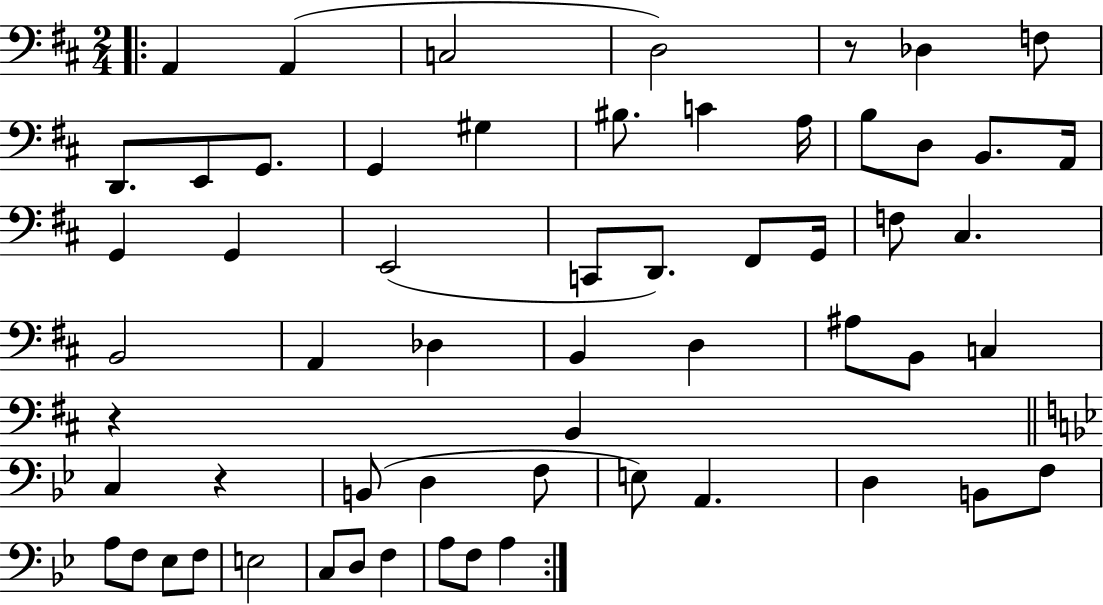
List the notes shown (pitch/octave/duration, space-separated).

A2/q A2/q C3/h D3/h R/e Db3/q F3/e D2/e. E2/e G2/e. G2/q G#3/q B#3/e. C4/q A3/s B3/e D3/e B2/e. A2/s G2/q G2/q E2/h C2/e D2/e. F#2/e G2/s F3/e C#3/q. B2/h A2/q Db3/q B2/q D3/q A#3/e B2/e C3/q R/q B2/q C3/q R/q B2/e D3/q F3/e E3/e A2/q. D3/q B2/e F3/e A3/e F3/e Eb3/e F3/e E3/h C3/e D3/e F3/q A3/e F3/e A3/q